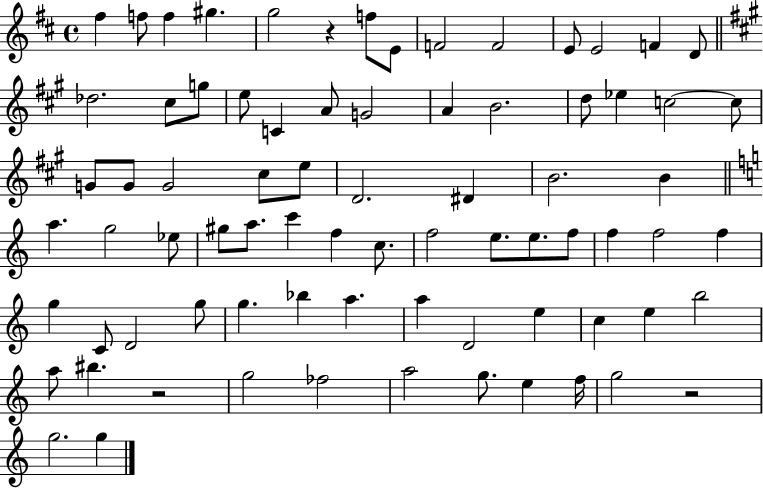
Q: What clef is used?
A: treble